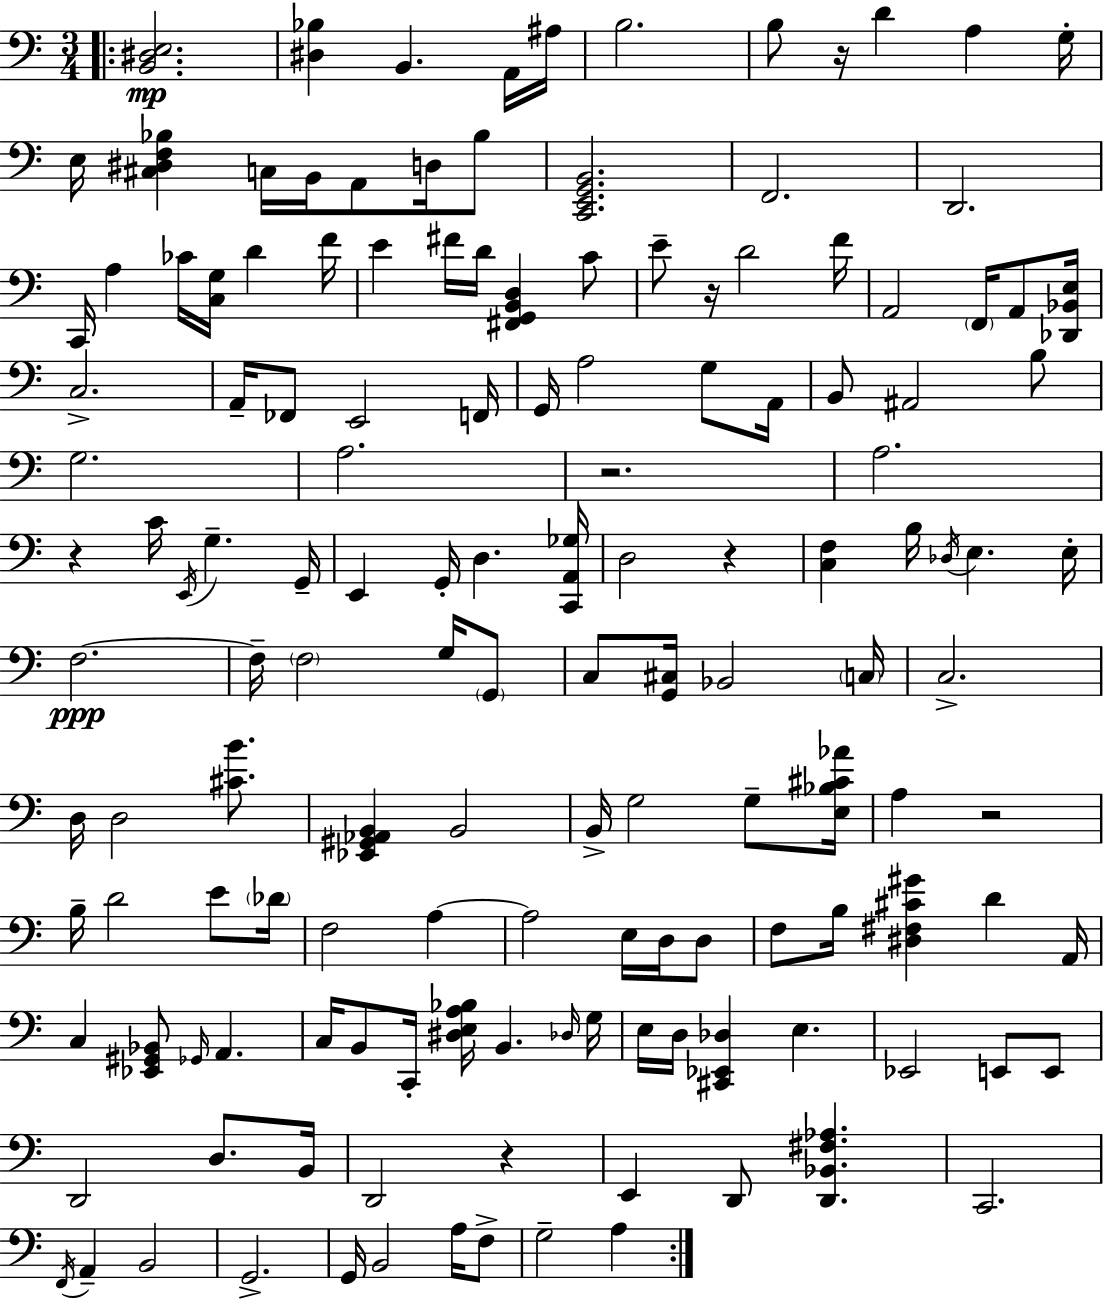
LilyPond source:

{
  \clef bass
  \numericTimeSignature
  \time 3/4
  \key c \major
  \repeat volta 2 { \bar ".|:" <b, dis e>2.\mp | <dis bes>4 b,4. a,16 ais16 | b2. | b8 r16 d'4 a4 g16-. | \break e16 <cis dis f bes>4 c16 b,16 a,8 d16 bes8 | <c, e, g, b,>2. | f,2. | d,2. | \break c,16 a4 ces'16 <c g>16 d'4 f'16 | e'4 fis'16 d'16 <fis, g, b, d>4 c'8 | e'8-- r16 d'2 f'16 | a,2 \parenthesize f,16 a,8 <des, bes, e>16 | \break c2.-> | a,16-- fes,8 e,2 f,16 | g,16 a2 g8 a,16 | b,8 ais,2 b8 | \break g2. | a2. | r2. | a2. | \break r4 c'16 \acciaccatura { e,16 } g4.-- g,16-- | e,4 g,16-. d4. <c, a, ges>16 | d2 r4 | <c f>4 b16 \acciaccatura { des16 } e4. e16-. | \break f2.~\ppp | f16-- \parenthesize f2 g16 \parenthesize g,8 | c8 <g, cis>16 bes,2 \parenthesize c16 | c2.-> | \break d16 d2 <cis' b'>8. | <ees, gis, aes, b,>4 b,2 | b,16-> g2 g8-- <e bes cis' aes'>16 | a4 r2 | \break b16-- d'2 e'8 \parenthesize des'16 | f2 a4~ | a2 e16 d16 d8 | f8 b16 <dis fis cis' gis'>4 d'4 a,16 | \break c4 <ees, gis, bes,>8 \grace { ges,16 } a,4. | c16 b,8 c,16-. <dis e a bes>16 b,4. \grace { des16 } g16 | e16 d16 <cis, ees, des>4 e4. | ees,2 e,8 e,8 | \break d,2 d8. b,16 | d,2 r4 | e,4 d,8 <d, bes, fis aes>4. | c,2. | \break \acciaccatura { f,16 } a,4-- b,2 | g,2.-> | g,16 b,2 a16 f8-> | g2-- a4 | \break }
}